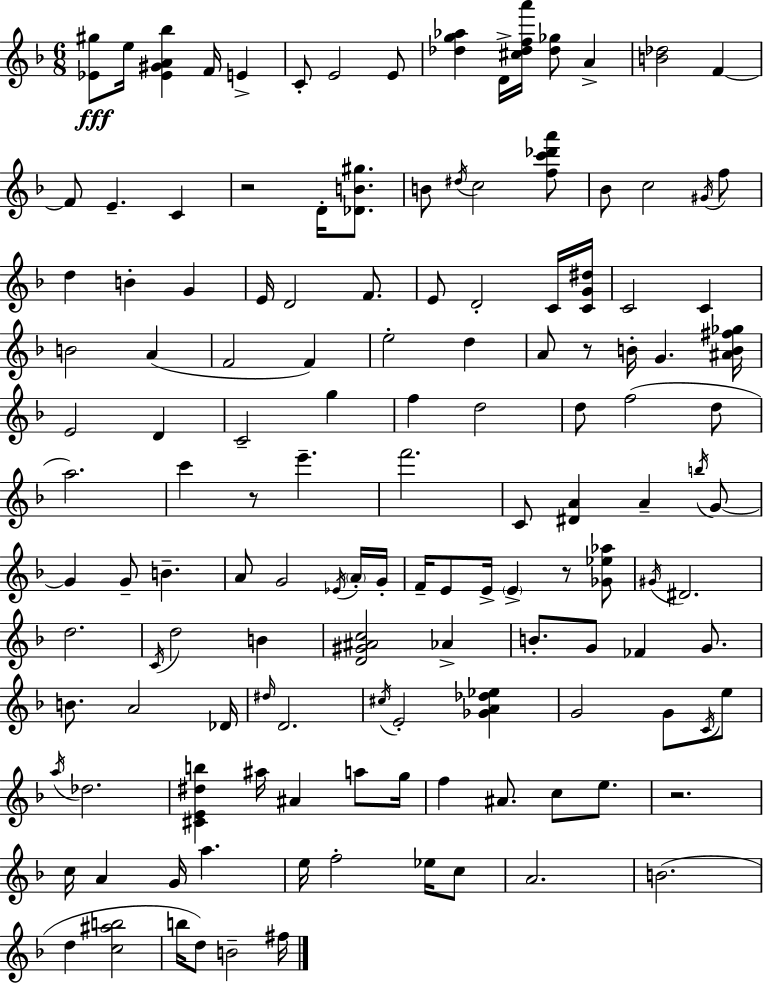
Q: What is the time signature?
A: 6/8